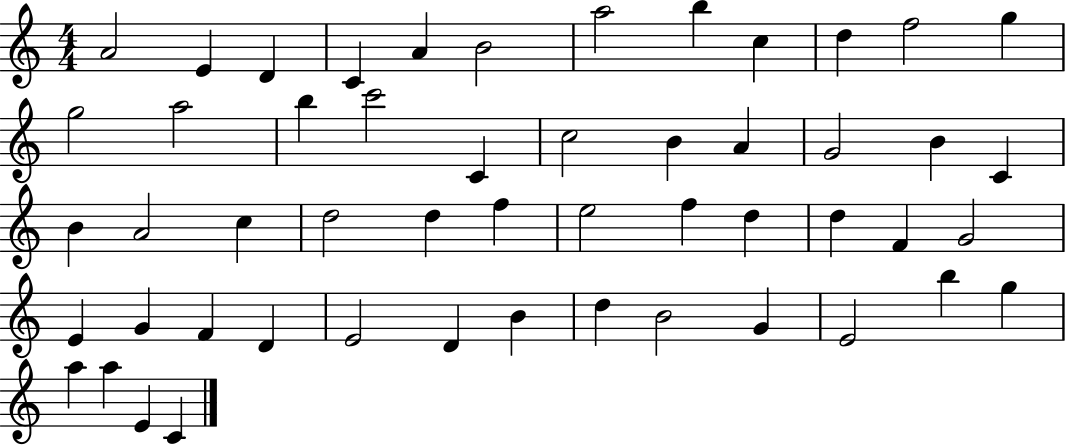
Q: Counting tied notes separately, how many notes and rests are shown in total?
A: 52